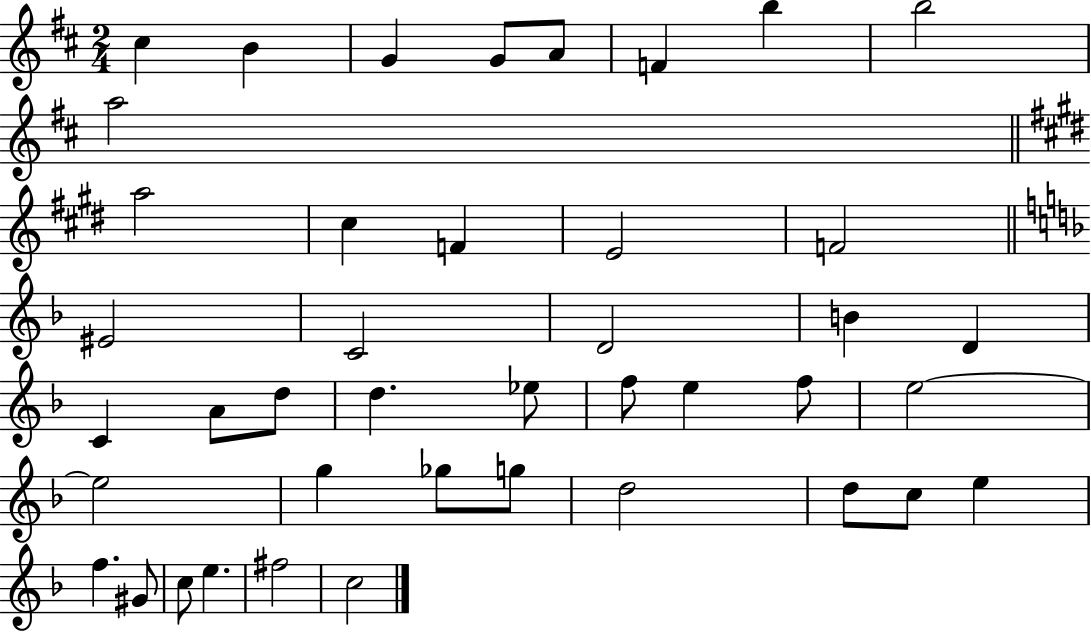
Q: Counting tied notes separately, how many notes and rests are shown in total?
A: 42